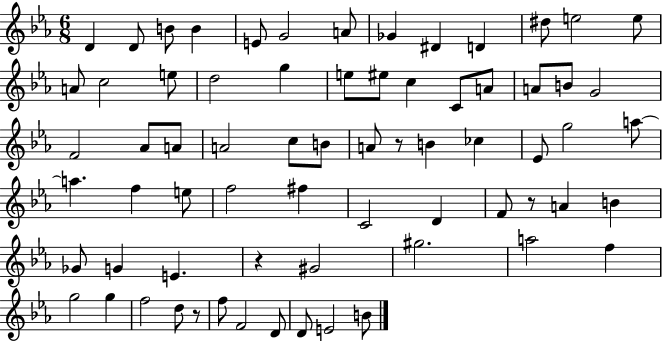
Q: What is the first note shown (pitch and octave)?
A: D4